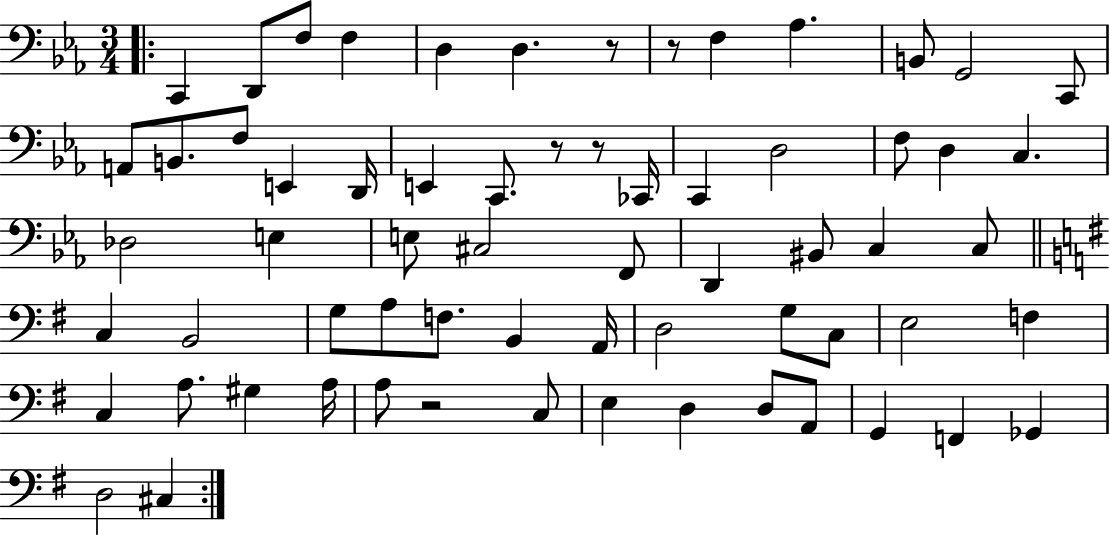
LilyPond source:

{
  \clef bass
  \numericTimeSignature
  \time 3/4
  \key ees \major
  \repeat volta 2 { \bar ".|:" c,4 d,8 f8 f4 | d4 d4. r8 | r8 f4 aes4. | b,8 g,2 c,8 | \break a,8 b,8. f8 e,4 d,16 | e,4 c,8. r8 r8 ces,16 | c,4 d2 | f8 d4 c4. | \break des2 e4 | e8 cis2 f,8 | d,4 bis,8 c4 c8 | \bar "||" \break \key e \minor c4 b,2 | g8 a8 f8. b,4 a,16 | d2 g8 c8 | e2 f4 | \break c4 a8. gis4 a16 | a8 r2 c8 | e4 d4 d8 a,8 | g,4 f,4 ges,4 | \break d2 cis4 | }
}